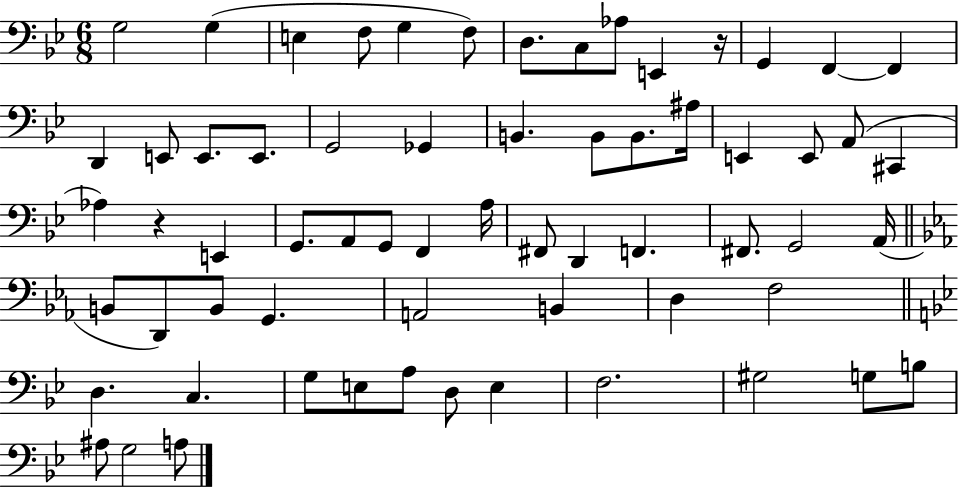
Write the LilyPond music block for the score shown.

{
  \clef bass
  \numericTimeSignature
  \time 6/8
  \key bes \major
  g2 g4( | e4 f8 g4 f8) | d8. c8 aes8 e,4 r16 | g,4 f,4~ f,4 | \break d,4 e,8 e,8. e,8. | g,2 ges,4 | b,4. b,8 b,8. ais16 | e,4 e,8 a,8( cis,4 | \break aes4) r4 e,4 | g,8. a,8 g,8 f,4 a16 | fis,8 d,4 f,4. | fis,8. g,2 a,16( | \break \bar "||" \break \key ees \major b,8 d,8) b,8 g,4. | a,2 b,4 | d4 f2 | \bar "||" \break \key bes \major d4. c4. | g8 e8 a8 d8 e4 | f2. | gis2 g8 b8 | \break ais8 g2 a8 | \bar "|."
}